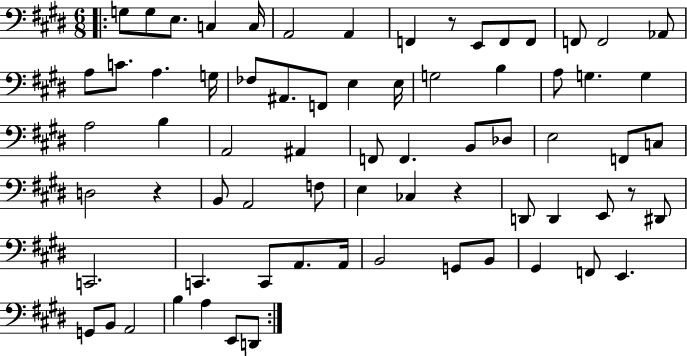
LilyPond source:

{
  \clef bass
  \numericTimeSignature
  \time 6/8
  \key e \major
  \repeat volta 2 { \bar ".|:" g8 g8 e8. c4 c16 | a,2 a,4 | f,4 r8 e,8 f,8 f,8 | f,8 f,2 aes,8 | \break a8 c'8. a4. g16 | fes8 ais,8. f,8 e4 e16 | g2 b4 | a8 g4. g4 | \break a2 b4 | a,2 ais,4 | f,8 f,4. b,8 des8 | e2 f,8 c8 | \break d2 r4 | b,8 a,2 f8 | e4 ces4 r4 | d,8 d,4 e,8 r8 dis,8 | \break c,2. | c,4. c,8 a,8. a,16 | b,2 g,8 b,8 | gis,4 f,8 e,4. | \break g,8 b,8 a,2 | b4 a4 e,8 d,8 | }
}